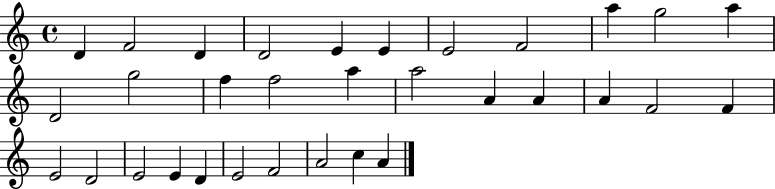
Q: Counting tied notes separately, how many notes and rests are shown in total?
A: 32